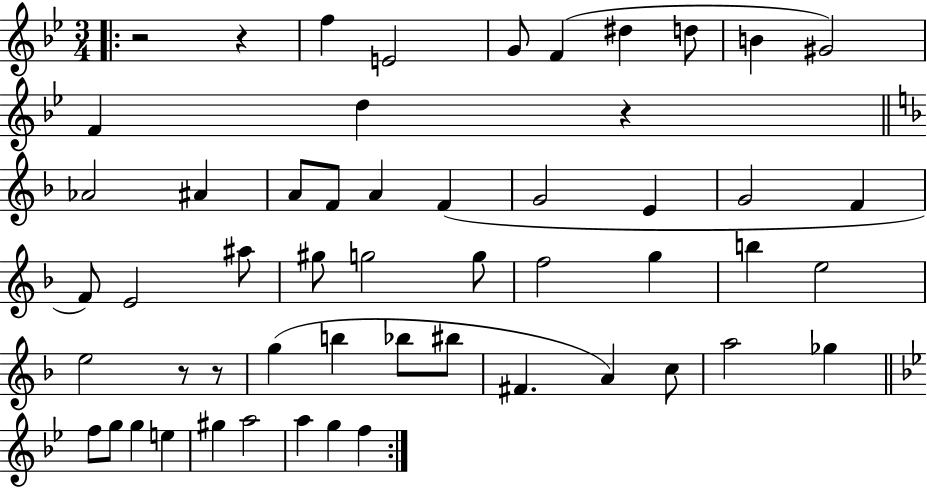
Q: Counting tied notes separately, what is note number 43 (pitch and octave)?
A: G5